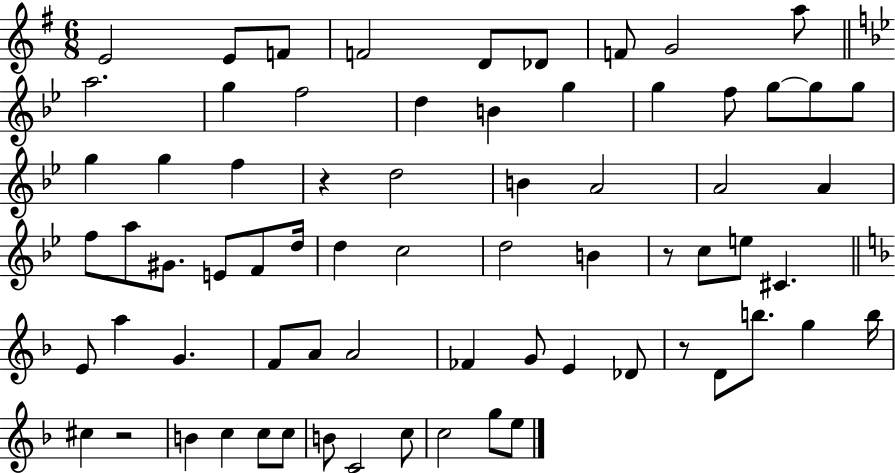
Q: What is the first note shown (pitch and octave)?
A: E4